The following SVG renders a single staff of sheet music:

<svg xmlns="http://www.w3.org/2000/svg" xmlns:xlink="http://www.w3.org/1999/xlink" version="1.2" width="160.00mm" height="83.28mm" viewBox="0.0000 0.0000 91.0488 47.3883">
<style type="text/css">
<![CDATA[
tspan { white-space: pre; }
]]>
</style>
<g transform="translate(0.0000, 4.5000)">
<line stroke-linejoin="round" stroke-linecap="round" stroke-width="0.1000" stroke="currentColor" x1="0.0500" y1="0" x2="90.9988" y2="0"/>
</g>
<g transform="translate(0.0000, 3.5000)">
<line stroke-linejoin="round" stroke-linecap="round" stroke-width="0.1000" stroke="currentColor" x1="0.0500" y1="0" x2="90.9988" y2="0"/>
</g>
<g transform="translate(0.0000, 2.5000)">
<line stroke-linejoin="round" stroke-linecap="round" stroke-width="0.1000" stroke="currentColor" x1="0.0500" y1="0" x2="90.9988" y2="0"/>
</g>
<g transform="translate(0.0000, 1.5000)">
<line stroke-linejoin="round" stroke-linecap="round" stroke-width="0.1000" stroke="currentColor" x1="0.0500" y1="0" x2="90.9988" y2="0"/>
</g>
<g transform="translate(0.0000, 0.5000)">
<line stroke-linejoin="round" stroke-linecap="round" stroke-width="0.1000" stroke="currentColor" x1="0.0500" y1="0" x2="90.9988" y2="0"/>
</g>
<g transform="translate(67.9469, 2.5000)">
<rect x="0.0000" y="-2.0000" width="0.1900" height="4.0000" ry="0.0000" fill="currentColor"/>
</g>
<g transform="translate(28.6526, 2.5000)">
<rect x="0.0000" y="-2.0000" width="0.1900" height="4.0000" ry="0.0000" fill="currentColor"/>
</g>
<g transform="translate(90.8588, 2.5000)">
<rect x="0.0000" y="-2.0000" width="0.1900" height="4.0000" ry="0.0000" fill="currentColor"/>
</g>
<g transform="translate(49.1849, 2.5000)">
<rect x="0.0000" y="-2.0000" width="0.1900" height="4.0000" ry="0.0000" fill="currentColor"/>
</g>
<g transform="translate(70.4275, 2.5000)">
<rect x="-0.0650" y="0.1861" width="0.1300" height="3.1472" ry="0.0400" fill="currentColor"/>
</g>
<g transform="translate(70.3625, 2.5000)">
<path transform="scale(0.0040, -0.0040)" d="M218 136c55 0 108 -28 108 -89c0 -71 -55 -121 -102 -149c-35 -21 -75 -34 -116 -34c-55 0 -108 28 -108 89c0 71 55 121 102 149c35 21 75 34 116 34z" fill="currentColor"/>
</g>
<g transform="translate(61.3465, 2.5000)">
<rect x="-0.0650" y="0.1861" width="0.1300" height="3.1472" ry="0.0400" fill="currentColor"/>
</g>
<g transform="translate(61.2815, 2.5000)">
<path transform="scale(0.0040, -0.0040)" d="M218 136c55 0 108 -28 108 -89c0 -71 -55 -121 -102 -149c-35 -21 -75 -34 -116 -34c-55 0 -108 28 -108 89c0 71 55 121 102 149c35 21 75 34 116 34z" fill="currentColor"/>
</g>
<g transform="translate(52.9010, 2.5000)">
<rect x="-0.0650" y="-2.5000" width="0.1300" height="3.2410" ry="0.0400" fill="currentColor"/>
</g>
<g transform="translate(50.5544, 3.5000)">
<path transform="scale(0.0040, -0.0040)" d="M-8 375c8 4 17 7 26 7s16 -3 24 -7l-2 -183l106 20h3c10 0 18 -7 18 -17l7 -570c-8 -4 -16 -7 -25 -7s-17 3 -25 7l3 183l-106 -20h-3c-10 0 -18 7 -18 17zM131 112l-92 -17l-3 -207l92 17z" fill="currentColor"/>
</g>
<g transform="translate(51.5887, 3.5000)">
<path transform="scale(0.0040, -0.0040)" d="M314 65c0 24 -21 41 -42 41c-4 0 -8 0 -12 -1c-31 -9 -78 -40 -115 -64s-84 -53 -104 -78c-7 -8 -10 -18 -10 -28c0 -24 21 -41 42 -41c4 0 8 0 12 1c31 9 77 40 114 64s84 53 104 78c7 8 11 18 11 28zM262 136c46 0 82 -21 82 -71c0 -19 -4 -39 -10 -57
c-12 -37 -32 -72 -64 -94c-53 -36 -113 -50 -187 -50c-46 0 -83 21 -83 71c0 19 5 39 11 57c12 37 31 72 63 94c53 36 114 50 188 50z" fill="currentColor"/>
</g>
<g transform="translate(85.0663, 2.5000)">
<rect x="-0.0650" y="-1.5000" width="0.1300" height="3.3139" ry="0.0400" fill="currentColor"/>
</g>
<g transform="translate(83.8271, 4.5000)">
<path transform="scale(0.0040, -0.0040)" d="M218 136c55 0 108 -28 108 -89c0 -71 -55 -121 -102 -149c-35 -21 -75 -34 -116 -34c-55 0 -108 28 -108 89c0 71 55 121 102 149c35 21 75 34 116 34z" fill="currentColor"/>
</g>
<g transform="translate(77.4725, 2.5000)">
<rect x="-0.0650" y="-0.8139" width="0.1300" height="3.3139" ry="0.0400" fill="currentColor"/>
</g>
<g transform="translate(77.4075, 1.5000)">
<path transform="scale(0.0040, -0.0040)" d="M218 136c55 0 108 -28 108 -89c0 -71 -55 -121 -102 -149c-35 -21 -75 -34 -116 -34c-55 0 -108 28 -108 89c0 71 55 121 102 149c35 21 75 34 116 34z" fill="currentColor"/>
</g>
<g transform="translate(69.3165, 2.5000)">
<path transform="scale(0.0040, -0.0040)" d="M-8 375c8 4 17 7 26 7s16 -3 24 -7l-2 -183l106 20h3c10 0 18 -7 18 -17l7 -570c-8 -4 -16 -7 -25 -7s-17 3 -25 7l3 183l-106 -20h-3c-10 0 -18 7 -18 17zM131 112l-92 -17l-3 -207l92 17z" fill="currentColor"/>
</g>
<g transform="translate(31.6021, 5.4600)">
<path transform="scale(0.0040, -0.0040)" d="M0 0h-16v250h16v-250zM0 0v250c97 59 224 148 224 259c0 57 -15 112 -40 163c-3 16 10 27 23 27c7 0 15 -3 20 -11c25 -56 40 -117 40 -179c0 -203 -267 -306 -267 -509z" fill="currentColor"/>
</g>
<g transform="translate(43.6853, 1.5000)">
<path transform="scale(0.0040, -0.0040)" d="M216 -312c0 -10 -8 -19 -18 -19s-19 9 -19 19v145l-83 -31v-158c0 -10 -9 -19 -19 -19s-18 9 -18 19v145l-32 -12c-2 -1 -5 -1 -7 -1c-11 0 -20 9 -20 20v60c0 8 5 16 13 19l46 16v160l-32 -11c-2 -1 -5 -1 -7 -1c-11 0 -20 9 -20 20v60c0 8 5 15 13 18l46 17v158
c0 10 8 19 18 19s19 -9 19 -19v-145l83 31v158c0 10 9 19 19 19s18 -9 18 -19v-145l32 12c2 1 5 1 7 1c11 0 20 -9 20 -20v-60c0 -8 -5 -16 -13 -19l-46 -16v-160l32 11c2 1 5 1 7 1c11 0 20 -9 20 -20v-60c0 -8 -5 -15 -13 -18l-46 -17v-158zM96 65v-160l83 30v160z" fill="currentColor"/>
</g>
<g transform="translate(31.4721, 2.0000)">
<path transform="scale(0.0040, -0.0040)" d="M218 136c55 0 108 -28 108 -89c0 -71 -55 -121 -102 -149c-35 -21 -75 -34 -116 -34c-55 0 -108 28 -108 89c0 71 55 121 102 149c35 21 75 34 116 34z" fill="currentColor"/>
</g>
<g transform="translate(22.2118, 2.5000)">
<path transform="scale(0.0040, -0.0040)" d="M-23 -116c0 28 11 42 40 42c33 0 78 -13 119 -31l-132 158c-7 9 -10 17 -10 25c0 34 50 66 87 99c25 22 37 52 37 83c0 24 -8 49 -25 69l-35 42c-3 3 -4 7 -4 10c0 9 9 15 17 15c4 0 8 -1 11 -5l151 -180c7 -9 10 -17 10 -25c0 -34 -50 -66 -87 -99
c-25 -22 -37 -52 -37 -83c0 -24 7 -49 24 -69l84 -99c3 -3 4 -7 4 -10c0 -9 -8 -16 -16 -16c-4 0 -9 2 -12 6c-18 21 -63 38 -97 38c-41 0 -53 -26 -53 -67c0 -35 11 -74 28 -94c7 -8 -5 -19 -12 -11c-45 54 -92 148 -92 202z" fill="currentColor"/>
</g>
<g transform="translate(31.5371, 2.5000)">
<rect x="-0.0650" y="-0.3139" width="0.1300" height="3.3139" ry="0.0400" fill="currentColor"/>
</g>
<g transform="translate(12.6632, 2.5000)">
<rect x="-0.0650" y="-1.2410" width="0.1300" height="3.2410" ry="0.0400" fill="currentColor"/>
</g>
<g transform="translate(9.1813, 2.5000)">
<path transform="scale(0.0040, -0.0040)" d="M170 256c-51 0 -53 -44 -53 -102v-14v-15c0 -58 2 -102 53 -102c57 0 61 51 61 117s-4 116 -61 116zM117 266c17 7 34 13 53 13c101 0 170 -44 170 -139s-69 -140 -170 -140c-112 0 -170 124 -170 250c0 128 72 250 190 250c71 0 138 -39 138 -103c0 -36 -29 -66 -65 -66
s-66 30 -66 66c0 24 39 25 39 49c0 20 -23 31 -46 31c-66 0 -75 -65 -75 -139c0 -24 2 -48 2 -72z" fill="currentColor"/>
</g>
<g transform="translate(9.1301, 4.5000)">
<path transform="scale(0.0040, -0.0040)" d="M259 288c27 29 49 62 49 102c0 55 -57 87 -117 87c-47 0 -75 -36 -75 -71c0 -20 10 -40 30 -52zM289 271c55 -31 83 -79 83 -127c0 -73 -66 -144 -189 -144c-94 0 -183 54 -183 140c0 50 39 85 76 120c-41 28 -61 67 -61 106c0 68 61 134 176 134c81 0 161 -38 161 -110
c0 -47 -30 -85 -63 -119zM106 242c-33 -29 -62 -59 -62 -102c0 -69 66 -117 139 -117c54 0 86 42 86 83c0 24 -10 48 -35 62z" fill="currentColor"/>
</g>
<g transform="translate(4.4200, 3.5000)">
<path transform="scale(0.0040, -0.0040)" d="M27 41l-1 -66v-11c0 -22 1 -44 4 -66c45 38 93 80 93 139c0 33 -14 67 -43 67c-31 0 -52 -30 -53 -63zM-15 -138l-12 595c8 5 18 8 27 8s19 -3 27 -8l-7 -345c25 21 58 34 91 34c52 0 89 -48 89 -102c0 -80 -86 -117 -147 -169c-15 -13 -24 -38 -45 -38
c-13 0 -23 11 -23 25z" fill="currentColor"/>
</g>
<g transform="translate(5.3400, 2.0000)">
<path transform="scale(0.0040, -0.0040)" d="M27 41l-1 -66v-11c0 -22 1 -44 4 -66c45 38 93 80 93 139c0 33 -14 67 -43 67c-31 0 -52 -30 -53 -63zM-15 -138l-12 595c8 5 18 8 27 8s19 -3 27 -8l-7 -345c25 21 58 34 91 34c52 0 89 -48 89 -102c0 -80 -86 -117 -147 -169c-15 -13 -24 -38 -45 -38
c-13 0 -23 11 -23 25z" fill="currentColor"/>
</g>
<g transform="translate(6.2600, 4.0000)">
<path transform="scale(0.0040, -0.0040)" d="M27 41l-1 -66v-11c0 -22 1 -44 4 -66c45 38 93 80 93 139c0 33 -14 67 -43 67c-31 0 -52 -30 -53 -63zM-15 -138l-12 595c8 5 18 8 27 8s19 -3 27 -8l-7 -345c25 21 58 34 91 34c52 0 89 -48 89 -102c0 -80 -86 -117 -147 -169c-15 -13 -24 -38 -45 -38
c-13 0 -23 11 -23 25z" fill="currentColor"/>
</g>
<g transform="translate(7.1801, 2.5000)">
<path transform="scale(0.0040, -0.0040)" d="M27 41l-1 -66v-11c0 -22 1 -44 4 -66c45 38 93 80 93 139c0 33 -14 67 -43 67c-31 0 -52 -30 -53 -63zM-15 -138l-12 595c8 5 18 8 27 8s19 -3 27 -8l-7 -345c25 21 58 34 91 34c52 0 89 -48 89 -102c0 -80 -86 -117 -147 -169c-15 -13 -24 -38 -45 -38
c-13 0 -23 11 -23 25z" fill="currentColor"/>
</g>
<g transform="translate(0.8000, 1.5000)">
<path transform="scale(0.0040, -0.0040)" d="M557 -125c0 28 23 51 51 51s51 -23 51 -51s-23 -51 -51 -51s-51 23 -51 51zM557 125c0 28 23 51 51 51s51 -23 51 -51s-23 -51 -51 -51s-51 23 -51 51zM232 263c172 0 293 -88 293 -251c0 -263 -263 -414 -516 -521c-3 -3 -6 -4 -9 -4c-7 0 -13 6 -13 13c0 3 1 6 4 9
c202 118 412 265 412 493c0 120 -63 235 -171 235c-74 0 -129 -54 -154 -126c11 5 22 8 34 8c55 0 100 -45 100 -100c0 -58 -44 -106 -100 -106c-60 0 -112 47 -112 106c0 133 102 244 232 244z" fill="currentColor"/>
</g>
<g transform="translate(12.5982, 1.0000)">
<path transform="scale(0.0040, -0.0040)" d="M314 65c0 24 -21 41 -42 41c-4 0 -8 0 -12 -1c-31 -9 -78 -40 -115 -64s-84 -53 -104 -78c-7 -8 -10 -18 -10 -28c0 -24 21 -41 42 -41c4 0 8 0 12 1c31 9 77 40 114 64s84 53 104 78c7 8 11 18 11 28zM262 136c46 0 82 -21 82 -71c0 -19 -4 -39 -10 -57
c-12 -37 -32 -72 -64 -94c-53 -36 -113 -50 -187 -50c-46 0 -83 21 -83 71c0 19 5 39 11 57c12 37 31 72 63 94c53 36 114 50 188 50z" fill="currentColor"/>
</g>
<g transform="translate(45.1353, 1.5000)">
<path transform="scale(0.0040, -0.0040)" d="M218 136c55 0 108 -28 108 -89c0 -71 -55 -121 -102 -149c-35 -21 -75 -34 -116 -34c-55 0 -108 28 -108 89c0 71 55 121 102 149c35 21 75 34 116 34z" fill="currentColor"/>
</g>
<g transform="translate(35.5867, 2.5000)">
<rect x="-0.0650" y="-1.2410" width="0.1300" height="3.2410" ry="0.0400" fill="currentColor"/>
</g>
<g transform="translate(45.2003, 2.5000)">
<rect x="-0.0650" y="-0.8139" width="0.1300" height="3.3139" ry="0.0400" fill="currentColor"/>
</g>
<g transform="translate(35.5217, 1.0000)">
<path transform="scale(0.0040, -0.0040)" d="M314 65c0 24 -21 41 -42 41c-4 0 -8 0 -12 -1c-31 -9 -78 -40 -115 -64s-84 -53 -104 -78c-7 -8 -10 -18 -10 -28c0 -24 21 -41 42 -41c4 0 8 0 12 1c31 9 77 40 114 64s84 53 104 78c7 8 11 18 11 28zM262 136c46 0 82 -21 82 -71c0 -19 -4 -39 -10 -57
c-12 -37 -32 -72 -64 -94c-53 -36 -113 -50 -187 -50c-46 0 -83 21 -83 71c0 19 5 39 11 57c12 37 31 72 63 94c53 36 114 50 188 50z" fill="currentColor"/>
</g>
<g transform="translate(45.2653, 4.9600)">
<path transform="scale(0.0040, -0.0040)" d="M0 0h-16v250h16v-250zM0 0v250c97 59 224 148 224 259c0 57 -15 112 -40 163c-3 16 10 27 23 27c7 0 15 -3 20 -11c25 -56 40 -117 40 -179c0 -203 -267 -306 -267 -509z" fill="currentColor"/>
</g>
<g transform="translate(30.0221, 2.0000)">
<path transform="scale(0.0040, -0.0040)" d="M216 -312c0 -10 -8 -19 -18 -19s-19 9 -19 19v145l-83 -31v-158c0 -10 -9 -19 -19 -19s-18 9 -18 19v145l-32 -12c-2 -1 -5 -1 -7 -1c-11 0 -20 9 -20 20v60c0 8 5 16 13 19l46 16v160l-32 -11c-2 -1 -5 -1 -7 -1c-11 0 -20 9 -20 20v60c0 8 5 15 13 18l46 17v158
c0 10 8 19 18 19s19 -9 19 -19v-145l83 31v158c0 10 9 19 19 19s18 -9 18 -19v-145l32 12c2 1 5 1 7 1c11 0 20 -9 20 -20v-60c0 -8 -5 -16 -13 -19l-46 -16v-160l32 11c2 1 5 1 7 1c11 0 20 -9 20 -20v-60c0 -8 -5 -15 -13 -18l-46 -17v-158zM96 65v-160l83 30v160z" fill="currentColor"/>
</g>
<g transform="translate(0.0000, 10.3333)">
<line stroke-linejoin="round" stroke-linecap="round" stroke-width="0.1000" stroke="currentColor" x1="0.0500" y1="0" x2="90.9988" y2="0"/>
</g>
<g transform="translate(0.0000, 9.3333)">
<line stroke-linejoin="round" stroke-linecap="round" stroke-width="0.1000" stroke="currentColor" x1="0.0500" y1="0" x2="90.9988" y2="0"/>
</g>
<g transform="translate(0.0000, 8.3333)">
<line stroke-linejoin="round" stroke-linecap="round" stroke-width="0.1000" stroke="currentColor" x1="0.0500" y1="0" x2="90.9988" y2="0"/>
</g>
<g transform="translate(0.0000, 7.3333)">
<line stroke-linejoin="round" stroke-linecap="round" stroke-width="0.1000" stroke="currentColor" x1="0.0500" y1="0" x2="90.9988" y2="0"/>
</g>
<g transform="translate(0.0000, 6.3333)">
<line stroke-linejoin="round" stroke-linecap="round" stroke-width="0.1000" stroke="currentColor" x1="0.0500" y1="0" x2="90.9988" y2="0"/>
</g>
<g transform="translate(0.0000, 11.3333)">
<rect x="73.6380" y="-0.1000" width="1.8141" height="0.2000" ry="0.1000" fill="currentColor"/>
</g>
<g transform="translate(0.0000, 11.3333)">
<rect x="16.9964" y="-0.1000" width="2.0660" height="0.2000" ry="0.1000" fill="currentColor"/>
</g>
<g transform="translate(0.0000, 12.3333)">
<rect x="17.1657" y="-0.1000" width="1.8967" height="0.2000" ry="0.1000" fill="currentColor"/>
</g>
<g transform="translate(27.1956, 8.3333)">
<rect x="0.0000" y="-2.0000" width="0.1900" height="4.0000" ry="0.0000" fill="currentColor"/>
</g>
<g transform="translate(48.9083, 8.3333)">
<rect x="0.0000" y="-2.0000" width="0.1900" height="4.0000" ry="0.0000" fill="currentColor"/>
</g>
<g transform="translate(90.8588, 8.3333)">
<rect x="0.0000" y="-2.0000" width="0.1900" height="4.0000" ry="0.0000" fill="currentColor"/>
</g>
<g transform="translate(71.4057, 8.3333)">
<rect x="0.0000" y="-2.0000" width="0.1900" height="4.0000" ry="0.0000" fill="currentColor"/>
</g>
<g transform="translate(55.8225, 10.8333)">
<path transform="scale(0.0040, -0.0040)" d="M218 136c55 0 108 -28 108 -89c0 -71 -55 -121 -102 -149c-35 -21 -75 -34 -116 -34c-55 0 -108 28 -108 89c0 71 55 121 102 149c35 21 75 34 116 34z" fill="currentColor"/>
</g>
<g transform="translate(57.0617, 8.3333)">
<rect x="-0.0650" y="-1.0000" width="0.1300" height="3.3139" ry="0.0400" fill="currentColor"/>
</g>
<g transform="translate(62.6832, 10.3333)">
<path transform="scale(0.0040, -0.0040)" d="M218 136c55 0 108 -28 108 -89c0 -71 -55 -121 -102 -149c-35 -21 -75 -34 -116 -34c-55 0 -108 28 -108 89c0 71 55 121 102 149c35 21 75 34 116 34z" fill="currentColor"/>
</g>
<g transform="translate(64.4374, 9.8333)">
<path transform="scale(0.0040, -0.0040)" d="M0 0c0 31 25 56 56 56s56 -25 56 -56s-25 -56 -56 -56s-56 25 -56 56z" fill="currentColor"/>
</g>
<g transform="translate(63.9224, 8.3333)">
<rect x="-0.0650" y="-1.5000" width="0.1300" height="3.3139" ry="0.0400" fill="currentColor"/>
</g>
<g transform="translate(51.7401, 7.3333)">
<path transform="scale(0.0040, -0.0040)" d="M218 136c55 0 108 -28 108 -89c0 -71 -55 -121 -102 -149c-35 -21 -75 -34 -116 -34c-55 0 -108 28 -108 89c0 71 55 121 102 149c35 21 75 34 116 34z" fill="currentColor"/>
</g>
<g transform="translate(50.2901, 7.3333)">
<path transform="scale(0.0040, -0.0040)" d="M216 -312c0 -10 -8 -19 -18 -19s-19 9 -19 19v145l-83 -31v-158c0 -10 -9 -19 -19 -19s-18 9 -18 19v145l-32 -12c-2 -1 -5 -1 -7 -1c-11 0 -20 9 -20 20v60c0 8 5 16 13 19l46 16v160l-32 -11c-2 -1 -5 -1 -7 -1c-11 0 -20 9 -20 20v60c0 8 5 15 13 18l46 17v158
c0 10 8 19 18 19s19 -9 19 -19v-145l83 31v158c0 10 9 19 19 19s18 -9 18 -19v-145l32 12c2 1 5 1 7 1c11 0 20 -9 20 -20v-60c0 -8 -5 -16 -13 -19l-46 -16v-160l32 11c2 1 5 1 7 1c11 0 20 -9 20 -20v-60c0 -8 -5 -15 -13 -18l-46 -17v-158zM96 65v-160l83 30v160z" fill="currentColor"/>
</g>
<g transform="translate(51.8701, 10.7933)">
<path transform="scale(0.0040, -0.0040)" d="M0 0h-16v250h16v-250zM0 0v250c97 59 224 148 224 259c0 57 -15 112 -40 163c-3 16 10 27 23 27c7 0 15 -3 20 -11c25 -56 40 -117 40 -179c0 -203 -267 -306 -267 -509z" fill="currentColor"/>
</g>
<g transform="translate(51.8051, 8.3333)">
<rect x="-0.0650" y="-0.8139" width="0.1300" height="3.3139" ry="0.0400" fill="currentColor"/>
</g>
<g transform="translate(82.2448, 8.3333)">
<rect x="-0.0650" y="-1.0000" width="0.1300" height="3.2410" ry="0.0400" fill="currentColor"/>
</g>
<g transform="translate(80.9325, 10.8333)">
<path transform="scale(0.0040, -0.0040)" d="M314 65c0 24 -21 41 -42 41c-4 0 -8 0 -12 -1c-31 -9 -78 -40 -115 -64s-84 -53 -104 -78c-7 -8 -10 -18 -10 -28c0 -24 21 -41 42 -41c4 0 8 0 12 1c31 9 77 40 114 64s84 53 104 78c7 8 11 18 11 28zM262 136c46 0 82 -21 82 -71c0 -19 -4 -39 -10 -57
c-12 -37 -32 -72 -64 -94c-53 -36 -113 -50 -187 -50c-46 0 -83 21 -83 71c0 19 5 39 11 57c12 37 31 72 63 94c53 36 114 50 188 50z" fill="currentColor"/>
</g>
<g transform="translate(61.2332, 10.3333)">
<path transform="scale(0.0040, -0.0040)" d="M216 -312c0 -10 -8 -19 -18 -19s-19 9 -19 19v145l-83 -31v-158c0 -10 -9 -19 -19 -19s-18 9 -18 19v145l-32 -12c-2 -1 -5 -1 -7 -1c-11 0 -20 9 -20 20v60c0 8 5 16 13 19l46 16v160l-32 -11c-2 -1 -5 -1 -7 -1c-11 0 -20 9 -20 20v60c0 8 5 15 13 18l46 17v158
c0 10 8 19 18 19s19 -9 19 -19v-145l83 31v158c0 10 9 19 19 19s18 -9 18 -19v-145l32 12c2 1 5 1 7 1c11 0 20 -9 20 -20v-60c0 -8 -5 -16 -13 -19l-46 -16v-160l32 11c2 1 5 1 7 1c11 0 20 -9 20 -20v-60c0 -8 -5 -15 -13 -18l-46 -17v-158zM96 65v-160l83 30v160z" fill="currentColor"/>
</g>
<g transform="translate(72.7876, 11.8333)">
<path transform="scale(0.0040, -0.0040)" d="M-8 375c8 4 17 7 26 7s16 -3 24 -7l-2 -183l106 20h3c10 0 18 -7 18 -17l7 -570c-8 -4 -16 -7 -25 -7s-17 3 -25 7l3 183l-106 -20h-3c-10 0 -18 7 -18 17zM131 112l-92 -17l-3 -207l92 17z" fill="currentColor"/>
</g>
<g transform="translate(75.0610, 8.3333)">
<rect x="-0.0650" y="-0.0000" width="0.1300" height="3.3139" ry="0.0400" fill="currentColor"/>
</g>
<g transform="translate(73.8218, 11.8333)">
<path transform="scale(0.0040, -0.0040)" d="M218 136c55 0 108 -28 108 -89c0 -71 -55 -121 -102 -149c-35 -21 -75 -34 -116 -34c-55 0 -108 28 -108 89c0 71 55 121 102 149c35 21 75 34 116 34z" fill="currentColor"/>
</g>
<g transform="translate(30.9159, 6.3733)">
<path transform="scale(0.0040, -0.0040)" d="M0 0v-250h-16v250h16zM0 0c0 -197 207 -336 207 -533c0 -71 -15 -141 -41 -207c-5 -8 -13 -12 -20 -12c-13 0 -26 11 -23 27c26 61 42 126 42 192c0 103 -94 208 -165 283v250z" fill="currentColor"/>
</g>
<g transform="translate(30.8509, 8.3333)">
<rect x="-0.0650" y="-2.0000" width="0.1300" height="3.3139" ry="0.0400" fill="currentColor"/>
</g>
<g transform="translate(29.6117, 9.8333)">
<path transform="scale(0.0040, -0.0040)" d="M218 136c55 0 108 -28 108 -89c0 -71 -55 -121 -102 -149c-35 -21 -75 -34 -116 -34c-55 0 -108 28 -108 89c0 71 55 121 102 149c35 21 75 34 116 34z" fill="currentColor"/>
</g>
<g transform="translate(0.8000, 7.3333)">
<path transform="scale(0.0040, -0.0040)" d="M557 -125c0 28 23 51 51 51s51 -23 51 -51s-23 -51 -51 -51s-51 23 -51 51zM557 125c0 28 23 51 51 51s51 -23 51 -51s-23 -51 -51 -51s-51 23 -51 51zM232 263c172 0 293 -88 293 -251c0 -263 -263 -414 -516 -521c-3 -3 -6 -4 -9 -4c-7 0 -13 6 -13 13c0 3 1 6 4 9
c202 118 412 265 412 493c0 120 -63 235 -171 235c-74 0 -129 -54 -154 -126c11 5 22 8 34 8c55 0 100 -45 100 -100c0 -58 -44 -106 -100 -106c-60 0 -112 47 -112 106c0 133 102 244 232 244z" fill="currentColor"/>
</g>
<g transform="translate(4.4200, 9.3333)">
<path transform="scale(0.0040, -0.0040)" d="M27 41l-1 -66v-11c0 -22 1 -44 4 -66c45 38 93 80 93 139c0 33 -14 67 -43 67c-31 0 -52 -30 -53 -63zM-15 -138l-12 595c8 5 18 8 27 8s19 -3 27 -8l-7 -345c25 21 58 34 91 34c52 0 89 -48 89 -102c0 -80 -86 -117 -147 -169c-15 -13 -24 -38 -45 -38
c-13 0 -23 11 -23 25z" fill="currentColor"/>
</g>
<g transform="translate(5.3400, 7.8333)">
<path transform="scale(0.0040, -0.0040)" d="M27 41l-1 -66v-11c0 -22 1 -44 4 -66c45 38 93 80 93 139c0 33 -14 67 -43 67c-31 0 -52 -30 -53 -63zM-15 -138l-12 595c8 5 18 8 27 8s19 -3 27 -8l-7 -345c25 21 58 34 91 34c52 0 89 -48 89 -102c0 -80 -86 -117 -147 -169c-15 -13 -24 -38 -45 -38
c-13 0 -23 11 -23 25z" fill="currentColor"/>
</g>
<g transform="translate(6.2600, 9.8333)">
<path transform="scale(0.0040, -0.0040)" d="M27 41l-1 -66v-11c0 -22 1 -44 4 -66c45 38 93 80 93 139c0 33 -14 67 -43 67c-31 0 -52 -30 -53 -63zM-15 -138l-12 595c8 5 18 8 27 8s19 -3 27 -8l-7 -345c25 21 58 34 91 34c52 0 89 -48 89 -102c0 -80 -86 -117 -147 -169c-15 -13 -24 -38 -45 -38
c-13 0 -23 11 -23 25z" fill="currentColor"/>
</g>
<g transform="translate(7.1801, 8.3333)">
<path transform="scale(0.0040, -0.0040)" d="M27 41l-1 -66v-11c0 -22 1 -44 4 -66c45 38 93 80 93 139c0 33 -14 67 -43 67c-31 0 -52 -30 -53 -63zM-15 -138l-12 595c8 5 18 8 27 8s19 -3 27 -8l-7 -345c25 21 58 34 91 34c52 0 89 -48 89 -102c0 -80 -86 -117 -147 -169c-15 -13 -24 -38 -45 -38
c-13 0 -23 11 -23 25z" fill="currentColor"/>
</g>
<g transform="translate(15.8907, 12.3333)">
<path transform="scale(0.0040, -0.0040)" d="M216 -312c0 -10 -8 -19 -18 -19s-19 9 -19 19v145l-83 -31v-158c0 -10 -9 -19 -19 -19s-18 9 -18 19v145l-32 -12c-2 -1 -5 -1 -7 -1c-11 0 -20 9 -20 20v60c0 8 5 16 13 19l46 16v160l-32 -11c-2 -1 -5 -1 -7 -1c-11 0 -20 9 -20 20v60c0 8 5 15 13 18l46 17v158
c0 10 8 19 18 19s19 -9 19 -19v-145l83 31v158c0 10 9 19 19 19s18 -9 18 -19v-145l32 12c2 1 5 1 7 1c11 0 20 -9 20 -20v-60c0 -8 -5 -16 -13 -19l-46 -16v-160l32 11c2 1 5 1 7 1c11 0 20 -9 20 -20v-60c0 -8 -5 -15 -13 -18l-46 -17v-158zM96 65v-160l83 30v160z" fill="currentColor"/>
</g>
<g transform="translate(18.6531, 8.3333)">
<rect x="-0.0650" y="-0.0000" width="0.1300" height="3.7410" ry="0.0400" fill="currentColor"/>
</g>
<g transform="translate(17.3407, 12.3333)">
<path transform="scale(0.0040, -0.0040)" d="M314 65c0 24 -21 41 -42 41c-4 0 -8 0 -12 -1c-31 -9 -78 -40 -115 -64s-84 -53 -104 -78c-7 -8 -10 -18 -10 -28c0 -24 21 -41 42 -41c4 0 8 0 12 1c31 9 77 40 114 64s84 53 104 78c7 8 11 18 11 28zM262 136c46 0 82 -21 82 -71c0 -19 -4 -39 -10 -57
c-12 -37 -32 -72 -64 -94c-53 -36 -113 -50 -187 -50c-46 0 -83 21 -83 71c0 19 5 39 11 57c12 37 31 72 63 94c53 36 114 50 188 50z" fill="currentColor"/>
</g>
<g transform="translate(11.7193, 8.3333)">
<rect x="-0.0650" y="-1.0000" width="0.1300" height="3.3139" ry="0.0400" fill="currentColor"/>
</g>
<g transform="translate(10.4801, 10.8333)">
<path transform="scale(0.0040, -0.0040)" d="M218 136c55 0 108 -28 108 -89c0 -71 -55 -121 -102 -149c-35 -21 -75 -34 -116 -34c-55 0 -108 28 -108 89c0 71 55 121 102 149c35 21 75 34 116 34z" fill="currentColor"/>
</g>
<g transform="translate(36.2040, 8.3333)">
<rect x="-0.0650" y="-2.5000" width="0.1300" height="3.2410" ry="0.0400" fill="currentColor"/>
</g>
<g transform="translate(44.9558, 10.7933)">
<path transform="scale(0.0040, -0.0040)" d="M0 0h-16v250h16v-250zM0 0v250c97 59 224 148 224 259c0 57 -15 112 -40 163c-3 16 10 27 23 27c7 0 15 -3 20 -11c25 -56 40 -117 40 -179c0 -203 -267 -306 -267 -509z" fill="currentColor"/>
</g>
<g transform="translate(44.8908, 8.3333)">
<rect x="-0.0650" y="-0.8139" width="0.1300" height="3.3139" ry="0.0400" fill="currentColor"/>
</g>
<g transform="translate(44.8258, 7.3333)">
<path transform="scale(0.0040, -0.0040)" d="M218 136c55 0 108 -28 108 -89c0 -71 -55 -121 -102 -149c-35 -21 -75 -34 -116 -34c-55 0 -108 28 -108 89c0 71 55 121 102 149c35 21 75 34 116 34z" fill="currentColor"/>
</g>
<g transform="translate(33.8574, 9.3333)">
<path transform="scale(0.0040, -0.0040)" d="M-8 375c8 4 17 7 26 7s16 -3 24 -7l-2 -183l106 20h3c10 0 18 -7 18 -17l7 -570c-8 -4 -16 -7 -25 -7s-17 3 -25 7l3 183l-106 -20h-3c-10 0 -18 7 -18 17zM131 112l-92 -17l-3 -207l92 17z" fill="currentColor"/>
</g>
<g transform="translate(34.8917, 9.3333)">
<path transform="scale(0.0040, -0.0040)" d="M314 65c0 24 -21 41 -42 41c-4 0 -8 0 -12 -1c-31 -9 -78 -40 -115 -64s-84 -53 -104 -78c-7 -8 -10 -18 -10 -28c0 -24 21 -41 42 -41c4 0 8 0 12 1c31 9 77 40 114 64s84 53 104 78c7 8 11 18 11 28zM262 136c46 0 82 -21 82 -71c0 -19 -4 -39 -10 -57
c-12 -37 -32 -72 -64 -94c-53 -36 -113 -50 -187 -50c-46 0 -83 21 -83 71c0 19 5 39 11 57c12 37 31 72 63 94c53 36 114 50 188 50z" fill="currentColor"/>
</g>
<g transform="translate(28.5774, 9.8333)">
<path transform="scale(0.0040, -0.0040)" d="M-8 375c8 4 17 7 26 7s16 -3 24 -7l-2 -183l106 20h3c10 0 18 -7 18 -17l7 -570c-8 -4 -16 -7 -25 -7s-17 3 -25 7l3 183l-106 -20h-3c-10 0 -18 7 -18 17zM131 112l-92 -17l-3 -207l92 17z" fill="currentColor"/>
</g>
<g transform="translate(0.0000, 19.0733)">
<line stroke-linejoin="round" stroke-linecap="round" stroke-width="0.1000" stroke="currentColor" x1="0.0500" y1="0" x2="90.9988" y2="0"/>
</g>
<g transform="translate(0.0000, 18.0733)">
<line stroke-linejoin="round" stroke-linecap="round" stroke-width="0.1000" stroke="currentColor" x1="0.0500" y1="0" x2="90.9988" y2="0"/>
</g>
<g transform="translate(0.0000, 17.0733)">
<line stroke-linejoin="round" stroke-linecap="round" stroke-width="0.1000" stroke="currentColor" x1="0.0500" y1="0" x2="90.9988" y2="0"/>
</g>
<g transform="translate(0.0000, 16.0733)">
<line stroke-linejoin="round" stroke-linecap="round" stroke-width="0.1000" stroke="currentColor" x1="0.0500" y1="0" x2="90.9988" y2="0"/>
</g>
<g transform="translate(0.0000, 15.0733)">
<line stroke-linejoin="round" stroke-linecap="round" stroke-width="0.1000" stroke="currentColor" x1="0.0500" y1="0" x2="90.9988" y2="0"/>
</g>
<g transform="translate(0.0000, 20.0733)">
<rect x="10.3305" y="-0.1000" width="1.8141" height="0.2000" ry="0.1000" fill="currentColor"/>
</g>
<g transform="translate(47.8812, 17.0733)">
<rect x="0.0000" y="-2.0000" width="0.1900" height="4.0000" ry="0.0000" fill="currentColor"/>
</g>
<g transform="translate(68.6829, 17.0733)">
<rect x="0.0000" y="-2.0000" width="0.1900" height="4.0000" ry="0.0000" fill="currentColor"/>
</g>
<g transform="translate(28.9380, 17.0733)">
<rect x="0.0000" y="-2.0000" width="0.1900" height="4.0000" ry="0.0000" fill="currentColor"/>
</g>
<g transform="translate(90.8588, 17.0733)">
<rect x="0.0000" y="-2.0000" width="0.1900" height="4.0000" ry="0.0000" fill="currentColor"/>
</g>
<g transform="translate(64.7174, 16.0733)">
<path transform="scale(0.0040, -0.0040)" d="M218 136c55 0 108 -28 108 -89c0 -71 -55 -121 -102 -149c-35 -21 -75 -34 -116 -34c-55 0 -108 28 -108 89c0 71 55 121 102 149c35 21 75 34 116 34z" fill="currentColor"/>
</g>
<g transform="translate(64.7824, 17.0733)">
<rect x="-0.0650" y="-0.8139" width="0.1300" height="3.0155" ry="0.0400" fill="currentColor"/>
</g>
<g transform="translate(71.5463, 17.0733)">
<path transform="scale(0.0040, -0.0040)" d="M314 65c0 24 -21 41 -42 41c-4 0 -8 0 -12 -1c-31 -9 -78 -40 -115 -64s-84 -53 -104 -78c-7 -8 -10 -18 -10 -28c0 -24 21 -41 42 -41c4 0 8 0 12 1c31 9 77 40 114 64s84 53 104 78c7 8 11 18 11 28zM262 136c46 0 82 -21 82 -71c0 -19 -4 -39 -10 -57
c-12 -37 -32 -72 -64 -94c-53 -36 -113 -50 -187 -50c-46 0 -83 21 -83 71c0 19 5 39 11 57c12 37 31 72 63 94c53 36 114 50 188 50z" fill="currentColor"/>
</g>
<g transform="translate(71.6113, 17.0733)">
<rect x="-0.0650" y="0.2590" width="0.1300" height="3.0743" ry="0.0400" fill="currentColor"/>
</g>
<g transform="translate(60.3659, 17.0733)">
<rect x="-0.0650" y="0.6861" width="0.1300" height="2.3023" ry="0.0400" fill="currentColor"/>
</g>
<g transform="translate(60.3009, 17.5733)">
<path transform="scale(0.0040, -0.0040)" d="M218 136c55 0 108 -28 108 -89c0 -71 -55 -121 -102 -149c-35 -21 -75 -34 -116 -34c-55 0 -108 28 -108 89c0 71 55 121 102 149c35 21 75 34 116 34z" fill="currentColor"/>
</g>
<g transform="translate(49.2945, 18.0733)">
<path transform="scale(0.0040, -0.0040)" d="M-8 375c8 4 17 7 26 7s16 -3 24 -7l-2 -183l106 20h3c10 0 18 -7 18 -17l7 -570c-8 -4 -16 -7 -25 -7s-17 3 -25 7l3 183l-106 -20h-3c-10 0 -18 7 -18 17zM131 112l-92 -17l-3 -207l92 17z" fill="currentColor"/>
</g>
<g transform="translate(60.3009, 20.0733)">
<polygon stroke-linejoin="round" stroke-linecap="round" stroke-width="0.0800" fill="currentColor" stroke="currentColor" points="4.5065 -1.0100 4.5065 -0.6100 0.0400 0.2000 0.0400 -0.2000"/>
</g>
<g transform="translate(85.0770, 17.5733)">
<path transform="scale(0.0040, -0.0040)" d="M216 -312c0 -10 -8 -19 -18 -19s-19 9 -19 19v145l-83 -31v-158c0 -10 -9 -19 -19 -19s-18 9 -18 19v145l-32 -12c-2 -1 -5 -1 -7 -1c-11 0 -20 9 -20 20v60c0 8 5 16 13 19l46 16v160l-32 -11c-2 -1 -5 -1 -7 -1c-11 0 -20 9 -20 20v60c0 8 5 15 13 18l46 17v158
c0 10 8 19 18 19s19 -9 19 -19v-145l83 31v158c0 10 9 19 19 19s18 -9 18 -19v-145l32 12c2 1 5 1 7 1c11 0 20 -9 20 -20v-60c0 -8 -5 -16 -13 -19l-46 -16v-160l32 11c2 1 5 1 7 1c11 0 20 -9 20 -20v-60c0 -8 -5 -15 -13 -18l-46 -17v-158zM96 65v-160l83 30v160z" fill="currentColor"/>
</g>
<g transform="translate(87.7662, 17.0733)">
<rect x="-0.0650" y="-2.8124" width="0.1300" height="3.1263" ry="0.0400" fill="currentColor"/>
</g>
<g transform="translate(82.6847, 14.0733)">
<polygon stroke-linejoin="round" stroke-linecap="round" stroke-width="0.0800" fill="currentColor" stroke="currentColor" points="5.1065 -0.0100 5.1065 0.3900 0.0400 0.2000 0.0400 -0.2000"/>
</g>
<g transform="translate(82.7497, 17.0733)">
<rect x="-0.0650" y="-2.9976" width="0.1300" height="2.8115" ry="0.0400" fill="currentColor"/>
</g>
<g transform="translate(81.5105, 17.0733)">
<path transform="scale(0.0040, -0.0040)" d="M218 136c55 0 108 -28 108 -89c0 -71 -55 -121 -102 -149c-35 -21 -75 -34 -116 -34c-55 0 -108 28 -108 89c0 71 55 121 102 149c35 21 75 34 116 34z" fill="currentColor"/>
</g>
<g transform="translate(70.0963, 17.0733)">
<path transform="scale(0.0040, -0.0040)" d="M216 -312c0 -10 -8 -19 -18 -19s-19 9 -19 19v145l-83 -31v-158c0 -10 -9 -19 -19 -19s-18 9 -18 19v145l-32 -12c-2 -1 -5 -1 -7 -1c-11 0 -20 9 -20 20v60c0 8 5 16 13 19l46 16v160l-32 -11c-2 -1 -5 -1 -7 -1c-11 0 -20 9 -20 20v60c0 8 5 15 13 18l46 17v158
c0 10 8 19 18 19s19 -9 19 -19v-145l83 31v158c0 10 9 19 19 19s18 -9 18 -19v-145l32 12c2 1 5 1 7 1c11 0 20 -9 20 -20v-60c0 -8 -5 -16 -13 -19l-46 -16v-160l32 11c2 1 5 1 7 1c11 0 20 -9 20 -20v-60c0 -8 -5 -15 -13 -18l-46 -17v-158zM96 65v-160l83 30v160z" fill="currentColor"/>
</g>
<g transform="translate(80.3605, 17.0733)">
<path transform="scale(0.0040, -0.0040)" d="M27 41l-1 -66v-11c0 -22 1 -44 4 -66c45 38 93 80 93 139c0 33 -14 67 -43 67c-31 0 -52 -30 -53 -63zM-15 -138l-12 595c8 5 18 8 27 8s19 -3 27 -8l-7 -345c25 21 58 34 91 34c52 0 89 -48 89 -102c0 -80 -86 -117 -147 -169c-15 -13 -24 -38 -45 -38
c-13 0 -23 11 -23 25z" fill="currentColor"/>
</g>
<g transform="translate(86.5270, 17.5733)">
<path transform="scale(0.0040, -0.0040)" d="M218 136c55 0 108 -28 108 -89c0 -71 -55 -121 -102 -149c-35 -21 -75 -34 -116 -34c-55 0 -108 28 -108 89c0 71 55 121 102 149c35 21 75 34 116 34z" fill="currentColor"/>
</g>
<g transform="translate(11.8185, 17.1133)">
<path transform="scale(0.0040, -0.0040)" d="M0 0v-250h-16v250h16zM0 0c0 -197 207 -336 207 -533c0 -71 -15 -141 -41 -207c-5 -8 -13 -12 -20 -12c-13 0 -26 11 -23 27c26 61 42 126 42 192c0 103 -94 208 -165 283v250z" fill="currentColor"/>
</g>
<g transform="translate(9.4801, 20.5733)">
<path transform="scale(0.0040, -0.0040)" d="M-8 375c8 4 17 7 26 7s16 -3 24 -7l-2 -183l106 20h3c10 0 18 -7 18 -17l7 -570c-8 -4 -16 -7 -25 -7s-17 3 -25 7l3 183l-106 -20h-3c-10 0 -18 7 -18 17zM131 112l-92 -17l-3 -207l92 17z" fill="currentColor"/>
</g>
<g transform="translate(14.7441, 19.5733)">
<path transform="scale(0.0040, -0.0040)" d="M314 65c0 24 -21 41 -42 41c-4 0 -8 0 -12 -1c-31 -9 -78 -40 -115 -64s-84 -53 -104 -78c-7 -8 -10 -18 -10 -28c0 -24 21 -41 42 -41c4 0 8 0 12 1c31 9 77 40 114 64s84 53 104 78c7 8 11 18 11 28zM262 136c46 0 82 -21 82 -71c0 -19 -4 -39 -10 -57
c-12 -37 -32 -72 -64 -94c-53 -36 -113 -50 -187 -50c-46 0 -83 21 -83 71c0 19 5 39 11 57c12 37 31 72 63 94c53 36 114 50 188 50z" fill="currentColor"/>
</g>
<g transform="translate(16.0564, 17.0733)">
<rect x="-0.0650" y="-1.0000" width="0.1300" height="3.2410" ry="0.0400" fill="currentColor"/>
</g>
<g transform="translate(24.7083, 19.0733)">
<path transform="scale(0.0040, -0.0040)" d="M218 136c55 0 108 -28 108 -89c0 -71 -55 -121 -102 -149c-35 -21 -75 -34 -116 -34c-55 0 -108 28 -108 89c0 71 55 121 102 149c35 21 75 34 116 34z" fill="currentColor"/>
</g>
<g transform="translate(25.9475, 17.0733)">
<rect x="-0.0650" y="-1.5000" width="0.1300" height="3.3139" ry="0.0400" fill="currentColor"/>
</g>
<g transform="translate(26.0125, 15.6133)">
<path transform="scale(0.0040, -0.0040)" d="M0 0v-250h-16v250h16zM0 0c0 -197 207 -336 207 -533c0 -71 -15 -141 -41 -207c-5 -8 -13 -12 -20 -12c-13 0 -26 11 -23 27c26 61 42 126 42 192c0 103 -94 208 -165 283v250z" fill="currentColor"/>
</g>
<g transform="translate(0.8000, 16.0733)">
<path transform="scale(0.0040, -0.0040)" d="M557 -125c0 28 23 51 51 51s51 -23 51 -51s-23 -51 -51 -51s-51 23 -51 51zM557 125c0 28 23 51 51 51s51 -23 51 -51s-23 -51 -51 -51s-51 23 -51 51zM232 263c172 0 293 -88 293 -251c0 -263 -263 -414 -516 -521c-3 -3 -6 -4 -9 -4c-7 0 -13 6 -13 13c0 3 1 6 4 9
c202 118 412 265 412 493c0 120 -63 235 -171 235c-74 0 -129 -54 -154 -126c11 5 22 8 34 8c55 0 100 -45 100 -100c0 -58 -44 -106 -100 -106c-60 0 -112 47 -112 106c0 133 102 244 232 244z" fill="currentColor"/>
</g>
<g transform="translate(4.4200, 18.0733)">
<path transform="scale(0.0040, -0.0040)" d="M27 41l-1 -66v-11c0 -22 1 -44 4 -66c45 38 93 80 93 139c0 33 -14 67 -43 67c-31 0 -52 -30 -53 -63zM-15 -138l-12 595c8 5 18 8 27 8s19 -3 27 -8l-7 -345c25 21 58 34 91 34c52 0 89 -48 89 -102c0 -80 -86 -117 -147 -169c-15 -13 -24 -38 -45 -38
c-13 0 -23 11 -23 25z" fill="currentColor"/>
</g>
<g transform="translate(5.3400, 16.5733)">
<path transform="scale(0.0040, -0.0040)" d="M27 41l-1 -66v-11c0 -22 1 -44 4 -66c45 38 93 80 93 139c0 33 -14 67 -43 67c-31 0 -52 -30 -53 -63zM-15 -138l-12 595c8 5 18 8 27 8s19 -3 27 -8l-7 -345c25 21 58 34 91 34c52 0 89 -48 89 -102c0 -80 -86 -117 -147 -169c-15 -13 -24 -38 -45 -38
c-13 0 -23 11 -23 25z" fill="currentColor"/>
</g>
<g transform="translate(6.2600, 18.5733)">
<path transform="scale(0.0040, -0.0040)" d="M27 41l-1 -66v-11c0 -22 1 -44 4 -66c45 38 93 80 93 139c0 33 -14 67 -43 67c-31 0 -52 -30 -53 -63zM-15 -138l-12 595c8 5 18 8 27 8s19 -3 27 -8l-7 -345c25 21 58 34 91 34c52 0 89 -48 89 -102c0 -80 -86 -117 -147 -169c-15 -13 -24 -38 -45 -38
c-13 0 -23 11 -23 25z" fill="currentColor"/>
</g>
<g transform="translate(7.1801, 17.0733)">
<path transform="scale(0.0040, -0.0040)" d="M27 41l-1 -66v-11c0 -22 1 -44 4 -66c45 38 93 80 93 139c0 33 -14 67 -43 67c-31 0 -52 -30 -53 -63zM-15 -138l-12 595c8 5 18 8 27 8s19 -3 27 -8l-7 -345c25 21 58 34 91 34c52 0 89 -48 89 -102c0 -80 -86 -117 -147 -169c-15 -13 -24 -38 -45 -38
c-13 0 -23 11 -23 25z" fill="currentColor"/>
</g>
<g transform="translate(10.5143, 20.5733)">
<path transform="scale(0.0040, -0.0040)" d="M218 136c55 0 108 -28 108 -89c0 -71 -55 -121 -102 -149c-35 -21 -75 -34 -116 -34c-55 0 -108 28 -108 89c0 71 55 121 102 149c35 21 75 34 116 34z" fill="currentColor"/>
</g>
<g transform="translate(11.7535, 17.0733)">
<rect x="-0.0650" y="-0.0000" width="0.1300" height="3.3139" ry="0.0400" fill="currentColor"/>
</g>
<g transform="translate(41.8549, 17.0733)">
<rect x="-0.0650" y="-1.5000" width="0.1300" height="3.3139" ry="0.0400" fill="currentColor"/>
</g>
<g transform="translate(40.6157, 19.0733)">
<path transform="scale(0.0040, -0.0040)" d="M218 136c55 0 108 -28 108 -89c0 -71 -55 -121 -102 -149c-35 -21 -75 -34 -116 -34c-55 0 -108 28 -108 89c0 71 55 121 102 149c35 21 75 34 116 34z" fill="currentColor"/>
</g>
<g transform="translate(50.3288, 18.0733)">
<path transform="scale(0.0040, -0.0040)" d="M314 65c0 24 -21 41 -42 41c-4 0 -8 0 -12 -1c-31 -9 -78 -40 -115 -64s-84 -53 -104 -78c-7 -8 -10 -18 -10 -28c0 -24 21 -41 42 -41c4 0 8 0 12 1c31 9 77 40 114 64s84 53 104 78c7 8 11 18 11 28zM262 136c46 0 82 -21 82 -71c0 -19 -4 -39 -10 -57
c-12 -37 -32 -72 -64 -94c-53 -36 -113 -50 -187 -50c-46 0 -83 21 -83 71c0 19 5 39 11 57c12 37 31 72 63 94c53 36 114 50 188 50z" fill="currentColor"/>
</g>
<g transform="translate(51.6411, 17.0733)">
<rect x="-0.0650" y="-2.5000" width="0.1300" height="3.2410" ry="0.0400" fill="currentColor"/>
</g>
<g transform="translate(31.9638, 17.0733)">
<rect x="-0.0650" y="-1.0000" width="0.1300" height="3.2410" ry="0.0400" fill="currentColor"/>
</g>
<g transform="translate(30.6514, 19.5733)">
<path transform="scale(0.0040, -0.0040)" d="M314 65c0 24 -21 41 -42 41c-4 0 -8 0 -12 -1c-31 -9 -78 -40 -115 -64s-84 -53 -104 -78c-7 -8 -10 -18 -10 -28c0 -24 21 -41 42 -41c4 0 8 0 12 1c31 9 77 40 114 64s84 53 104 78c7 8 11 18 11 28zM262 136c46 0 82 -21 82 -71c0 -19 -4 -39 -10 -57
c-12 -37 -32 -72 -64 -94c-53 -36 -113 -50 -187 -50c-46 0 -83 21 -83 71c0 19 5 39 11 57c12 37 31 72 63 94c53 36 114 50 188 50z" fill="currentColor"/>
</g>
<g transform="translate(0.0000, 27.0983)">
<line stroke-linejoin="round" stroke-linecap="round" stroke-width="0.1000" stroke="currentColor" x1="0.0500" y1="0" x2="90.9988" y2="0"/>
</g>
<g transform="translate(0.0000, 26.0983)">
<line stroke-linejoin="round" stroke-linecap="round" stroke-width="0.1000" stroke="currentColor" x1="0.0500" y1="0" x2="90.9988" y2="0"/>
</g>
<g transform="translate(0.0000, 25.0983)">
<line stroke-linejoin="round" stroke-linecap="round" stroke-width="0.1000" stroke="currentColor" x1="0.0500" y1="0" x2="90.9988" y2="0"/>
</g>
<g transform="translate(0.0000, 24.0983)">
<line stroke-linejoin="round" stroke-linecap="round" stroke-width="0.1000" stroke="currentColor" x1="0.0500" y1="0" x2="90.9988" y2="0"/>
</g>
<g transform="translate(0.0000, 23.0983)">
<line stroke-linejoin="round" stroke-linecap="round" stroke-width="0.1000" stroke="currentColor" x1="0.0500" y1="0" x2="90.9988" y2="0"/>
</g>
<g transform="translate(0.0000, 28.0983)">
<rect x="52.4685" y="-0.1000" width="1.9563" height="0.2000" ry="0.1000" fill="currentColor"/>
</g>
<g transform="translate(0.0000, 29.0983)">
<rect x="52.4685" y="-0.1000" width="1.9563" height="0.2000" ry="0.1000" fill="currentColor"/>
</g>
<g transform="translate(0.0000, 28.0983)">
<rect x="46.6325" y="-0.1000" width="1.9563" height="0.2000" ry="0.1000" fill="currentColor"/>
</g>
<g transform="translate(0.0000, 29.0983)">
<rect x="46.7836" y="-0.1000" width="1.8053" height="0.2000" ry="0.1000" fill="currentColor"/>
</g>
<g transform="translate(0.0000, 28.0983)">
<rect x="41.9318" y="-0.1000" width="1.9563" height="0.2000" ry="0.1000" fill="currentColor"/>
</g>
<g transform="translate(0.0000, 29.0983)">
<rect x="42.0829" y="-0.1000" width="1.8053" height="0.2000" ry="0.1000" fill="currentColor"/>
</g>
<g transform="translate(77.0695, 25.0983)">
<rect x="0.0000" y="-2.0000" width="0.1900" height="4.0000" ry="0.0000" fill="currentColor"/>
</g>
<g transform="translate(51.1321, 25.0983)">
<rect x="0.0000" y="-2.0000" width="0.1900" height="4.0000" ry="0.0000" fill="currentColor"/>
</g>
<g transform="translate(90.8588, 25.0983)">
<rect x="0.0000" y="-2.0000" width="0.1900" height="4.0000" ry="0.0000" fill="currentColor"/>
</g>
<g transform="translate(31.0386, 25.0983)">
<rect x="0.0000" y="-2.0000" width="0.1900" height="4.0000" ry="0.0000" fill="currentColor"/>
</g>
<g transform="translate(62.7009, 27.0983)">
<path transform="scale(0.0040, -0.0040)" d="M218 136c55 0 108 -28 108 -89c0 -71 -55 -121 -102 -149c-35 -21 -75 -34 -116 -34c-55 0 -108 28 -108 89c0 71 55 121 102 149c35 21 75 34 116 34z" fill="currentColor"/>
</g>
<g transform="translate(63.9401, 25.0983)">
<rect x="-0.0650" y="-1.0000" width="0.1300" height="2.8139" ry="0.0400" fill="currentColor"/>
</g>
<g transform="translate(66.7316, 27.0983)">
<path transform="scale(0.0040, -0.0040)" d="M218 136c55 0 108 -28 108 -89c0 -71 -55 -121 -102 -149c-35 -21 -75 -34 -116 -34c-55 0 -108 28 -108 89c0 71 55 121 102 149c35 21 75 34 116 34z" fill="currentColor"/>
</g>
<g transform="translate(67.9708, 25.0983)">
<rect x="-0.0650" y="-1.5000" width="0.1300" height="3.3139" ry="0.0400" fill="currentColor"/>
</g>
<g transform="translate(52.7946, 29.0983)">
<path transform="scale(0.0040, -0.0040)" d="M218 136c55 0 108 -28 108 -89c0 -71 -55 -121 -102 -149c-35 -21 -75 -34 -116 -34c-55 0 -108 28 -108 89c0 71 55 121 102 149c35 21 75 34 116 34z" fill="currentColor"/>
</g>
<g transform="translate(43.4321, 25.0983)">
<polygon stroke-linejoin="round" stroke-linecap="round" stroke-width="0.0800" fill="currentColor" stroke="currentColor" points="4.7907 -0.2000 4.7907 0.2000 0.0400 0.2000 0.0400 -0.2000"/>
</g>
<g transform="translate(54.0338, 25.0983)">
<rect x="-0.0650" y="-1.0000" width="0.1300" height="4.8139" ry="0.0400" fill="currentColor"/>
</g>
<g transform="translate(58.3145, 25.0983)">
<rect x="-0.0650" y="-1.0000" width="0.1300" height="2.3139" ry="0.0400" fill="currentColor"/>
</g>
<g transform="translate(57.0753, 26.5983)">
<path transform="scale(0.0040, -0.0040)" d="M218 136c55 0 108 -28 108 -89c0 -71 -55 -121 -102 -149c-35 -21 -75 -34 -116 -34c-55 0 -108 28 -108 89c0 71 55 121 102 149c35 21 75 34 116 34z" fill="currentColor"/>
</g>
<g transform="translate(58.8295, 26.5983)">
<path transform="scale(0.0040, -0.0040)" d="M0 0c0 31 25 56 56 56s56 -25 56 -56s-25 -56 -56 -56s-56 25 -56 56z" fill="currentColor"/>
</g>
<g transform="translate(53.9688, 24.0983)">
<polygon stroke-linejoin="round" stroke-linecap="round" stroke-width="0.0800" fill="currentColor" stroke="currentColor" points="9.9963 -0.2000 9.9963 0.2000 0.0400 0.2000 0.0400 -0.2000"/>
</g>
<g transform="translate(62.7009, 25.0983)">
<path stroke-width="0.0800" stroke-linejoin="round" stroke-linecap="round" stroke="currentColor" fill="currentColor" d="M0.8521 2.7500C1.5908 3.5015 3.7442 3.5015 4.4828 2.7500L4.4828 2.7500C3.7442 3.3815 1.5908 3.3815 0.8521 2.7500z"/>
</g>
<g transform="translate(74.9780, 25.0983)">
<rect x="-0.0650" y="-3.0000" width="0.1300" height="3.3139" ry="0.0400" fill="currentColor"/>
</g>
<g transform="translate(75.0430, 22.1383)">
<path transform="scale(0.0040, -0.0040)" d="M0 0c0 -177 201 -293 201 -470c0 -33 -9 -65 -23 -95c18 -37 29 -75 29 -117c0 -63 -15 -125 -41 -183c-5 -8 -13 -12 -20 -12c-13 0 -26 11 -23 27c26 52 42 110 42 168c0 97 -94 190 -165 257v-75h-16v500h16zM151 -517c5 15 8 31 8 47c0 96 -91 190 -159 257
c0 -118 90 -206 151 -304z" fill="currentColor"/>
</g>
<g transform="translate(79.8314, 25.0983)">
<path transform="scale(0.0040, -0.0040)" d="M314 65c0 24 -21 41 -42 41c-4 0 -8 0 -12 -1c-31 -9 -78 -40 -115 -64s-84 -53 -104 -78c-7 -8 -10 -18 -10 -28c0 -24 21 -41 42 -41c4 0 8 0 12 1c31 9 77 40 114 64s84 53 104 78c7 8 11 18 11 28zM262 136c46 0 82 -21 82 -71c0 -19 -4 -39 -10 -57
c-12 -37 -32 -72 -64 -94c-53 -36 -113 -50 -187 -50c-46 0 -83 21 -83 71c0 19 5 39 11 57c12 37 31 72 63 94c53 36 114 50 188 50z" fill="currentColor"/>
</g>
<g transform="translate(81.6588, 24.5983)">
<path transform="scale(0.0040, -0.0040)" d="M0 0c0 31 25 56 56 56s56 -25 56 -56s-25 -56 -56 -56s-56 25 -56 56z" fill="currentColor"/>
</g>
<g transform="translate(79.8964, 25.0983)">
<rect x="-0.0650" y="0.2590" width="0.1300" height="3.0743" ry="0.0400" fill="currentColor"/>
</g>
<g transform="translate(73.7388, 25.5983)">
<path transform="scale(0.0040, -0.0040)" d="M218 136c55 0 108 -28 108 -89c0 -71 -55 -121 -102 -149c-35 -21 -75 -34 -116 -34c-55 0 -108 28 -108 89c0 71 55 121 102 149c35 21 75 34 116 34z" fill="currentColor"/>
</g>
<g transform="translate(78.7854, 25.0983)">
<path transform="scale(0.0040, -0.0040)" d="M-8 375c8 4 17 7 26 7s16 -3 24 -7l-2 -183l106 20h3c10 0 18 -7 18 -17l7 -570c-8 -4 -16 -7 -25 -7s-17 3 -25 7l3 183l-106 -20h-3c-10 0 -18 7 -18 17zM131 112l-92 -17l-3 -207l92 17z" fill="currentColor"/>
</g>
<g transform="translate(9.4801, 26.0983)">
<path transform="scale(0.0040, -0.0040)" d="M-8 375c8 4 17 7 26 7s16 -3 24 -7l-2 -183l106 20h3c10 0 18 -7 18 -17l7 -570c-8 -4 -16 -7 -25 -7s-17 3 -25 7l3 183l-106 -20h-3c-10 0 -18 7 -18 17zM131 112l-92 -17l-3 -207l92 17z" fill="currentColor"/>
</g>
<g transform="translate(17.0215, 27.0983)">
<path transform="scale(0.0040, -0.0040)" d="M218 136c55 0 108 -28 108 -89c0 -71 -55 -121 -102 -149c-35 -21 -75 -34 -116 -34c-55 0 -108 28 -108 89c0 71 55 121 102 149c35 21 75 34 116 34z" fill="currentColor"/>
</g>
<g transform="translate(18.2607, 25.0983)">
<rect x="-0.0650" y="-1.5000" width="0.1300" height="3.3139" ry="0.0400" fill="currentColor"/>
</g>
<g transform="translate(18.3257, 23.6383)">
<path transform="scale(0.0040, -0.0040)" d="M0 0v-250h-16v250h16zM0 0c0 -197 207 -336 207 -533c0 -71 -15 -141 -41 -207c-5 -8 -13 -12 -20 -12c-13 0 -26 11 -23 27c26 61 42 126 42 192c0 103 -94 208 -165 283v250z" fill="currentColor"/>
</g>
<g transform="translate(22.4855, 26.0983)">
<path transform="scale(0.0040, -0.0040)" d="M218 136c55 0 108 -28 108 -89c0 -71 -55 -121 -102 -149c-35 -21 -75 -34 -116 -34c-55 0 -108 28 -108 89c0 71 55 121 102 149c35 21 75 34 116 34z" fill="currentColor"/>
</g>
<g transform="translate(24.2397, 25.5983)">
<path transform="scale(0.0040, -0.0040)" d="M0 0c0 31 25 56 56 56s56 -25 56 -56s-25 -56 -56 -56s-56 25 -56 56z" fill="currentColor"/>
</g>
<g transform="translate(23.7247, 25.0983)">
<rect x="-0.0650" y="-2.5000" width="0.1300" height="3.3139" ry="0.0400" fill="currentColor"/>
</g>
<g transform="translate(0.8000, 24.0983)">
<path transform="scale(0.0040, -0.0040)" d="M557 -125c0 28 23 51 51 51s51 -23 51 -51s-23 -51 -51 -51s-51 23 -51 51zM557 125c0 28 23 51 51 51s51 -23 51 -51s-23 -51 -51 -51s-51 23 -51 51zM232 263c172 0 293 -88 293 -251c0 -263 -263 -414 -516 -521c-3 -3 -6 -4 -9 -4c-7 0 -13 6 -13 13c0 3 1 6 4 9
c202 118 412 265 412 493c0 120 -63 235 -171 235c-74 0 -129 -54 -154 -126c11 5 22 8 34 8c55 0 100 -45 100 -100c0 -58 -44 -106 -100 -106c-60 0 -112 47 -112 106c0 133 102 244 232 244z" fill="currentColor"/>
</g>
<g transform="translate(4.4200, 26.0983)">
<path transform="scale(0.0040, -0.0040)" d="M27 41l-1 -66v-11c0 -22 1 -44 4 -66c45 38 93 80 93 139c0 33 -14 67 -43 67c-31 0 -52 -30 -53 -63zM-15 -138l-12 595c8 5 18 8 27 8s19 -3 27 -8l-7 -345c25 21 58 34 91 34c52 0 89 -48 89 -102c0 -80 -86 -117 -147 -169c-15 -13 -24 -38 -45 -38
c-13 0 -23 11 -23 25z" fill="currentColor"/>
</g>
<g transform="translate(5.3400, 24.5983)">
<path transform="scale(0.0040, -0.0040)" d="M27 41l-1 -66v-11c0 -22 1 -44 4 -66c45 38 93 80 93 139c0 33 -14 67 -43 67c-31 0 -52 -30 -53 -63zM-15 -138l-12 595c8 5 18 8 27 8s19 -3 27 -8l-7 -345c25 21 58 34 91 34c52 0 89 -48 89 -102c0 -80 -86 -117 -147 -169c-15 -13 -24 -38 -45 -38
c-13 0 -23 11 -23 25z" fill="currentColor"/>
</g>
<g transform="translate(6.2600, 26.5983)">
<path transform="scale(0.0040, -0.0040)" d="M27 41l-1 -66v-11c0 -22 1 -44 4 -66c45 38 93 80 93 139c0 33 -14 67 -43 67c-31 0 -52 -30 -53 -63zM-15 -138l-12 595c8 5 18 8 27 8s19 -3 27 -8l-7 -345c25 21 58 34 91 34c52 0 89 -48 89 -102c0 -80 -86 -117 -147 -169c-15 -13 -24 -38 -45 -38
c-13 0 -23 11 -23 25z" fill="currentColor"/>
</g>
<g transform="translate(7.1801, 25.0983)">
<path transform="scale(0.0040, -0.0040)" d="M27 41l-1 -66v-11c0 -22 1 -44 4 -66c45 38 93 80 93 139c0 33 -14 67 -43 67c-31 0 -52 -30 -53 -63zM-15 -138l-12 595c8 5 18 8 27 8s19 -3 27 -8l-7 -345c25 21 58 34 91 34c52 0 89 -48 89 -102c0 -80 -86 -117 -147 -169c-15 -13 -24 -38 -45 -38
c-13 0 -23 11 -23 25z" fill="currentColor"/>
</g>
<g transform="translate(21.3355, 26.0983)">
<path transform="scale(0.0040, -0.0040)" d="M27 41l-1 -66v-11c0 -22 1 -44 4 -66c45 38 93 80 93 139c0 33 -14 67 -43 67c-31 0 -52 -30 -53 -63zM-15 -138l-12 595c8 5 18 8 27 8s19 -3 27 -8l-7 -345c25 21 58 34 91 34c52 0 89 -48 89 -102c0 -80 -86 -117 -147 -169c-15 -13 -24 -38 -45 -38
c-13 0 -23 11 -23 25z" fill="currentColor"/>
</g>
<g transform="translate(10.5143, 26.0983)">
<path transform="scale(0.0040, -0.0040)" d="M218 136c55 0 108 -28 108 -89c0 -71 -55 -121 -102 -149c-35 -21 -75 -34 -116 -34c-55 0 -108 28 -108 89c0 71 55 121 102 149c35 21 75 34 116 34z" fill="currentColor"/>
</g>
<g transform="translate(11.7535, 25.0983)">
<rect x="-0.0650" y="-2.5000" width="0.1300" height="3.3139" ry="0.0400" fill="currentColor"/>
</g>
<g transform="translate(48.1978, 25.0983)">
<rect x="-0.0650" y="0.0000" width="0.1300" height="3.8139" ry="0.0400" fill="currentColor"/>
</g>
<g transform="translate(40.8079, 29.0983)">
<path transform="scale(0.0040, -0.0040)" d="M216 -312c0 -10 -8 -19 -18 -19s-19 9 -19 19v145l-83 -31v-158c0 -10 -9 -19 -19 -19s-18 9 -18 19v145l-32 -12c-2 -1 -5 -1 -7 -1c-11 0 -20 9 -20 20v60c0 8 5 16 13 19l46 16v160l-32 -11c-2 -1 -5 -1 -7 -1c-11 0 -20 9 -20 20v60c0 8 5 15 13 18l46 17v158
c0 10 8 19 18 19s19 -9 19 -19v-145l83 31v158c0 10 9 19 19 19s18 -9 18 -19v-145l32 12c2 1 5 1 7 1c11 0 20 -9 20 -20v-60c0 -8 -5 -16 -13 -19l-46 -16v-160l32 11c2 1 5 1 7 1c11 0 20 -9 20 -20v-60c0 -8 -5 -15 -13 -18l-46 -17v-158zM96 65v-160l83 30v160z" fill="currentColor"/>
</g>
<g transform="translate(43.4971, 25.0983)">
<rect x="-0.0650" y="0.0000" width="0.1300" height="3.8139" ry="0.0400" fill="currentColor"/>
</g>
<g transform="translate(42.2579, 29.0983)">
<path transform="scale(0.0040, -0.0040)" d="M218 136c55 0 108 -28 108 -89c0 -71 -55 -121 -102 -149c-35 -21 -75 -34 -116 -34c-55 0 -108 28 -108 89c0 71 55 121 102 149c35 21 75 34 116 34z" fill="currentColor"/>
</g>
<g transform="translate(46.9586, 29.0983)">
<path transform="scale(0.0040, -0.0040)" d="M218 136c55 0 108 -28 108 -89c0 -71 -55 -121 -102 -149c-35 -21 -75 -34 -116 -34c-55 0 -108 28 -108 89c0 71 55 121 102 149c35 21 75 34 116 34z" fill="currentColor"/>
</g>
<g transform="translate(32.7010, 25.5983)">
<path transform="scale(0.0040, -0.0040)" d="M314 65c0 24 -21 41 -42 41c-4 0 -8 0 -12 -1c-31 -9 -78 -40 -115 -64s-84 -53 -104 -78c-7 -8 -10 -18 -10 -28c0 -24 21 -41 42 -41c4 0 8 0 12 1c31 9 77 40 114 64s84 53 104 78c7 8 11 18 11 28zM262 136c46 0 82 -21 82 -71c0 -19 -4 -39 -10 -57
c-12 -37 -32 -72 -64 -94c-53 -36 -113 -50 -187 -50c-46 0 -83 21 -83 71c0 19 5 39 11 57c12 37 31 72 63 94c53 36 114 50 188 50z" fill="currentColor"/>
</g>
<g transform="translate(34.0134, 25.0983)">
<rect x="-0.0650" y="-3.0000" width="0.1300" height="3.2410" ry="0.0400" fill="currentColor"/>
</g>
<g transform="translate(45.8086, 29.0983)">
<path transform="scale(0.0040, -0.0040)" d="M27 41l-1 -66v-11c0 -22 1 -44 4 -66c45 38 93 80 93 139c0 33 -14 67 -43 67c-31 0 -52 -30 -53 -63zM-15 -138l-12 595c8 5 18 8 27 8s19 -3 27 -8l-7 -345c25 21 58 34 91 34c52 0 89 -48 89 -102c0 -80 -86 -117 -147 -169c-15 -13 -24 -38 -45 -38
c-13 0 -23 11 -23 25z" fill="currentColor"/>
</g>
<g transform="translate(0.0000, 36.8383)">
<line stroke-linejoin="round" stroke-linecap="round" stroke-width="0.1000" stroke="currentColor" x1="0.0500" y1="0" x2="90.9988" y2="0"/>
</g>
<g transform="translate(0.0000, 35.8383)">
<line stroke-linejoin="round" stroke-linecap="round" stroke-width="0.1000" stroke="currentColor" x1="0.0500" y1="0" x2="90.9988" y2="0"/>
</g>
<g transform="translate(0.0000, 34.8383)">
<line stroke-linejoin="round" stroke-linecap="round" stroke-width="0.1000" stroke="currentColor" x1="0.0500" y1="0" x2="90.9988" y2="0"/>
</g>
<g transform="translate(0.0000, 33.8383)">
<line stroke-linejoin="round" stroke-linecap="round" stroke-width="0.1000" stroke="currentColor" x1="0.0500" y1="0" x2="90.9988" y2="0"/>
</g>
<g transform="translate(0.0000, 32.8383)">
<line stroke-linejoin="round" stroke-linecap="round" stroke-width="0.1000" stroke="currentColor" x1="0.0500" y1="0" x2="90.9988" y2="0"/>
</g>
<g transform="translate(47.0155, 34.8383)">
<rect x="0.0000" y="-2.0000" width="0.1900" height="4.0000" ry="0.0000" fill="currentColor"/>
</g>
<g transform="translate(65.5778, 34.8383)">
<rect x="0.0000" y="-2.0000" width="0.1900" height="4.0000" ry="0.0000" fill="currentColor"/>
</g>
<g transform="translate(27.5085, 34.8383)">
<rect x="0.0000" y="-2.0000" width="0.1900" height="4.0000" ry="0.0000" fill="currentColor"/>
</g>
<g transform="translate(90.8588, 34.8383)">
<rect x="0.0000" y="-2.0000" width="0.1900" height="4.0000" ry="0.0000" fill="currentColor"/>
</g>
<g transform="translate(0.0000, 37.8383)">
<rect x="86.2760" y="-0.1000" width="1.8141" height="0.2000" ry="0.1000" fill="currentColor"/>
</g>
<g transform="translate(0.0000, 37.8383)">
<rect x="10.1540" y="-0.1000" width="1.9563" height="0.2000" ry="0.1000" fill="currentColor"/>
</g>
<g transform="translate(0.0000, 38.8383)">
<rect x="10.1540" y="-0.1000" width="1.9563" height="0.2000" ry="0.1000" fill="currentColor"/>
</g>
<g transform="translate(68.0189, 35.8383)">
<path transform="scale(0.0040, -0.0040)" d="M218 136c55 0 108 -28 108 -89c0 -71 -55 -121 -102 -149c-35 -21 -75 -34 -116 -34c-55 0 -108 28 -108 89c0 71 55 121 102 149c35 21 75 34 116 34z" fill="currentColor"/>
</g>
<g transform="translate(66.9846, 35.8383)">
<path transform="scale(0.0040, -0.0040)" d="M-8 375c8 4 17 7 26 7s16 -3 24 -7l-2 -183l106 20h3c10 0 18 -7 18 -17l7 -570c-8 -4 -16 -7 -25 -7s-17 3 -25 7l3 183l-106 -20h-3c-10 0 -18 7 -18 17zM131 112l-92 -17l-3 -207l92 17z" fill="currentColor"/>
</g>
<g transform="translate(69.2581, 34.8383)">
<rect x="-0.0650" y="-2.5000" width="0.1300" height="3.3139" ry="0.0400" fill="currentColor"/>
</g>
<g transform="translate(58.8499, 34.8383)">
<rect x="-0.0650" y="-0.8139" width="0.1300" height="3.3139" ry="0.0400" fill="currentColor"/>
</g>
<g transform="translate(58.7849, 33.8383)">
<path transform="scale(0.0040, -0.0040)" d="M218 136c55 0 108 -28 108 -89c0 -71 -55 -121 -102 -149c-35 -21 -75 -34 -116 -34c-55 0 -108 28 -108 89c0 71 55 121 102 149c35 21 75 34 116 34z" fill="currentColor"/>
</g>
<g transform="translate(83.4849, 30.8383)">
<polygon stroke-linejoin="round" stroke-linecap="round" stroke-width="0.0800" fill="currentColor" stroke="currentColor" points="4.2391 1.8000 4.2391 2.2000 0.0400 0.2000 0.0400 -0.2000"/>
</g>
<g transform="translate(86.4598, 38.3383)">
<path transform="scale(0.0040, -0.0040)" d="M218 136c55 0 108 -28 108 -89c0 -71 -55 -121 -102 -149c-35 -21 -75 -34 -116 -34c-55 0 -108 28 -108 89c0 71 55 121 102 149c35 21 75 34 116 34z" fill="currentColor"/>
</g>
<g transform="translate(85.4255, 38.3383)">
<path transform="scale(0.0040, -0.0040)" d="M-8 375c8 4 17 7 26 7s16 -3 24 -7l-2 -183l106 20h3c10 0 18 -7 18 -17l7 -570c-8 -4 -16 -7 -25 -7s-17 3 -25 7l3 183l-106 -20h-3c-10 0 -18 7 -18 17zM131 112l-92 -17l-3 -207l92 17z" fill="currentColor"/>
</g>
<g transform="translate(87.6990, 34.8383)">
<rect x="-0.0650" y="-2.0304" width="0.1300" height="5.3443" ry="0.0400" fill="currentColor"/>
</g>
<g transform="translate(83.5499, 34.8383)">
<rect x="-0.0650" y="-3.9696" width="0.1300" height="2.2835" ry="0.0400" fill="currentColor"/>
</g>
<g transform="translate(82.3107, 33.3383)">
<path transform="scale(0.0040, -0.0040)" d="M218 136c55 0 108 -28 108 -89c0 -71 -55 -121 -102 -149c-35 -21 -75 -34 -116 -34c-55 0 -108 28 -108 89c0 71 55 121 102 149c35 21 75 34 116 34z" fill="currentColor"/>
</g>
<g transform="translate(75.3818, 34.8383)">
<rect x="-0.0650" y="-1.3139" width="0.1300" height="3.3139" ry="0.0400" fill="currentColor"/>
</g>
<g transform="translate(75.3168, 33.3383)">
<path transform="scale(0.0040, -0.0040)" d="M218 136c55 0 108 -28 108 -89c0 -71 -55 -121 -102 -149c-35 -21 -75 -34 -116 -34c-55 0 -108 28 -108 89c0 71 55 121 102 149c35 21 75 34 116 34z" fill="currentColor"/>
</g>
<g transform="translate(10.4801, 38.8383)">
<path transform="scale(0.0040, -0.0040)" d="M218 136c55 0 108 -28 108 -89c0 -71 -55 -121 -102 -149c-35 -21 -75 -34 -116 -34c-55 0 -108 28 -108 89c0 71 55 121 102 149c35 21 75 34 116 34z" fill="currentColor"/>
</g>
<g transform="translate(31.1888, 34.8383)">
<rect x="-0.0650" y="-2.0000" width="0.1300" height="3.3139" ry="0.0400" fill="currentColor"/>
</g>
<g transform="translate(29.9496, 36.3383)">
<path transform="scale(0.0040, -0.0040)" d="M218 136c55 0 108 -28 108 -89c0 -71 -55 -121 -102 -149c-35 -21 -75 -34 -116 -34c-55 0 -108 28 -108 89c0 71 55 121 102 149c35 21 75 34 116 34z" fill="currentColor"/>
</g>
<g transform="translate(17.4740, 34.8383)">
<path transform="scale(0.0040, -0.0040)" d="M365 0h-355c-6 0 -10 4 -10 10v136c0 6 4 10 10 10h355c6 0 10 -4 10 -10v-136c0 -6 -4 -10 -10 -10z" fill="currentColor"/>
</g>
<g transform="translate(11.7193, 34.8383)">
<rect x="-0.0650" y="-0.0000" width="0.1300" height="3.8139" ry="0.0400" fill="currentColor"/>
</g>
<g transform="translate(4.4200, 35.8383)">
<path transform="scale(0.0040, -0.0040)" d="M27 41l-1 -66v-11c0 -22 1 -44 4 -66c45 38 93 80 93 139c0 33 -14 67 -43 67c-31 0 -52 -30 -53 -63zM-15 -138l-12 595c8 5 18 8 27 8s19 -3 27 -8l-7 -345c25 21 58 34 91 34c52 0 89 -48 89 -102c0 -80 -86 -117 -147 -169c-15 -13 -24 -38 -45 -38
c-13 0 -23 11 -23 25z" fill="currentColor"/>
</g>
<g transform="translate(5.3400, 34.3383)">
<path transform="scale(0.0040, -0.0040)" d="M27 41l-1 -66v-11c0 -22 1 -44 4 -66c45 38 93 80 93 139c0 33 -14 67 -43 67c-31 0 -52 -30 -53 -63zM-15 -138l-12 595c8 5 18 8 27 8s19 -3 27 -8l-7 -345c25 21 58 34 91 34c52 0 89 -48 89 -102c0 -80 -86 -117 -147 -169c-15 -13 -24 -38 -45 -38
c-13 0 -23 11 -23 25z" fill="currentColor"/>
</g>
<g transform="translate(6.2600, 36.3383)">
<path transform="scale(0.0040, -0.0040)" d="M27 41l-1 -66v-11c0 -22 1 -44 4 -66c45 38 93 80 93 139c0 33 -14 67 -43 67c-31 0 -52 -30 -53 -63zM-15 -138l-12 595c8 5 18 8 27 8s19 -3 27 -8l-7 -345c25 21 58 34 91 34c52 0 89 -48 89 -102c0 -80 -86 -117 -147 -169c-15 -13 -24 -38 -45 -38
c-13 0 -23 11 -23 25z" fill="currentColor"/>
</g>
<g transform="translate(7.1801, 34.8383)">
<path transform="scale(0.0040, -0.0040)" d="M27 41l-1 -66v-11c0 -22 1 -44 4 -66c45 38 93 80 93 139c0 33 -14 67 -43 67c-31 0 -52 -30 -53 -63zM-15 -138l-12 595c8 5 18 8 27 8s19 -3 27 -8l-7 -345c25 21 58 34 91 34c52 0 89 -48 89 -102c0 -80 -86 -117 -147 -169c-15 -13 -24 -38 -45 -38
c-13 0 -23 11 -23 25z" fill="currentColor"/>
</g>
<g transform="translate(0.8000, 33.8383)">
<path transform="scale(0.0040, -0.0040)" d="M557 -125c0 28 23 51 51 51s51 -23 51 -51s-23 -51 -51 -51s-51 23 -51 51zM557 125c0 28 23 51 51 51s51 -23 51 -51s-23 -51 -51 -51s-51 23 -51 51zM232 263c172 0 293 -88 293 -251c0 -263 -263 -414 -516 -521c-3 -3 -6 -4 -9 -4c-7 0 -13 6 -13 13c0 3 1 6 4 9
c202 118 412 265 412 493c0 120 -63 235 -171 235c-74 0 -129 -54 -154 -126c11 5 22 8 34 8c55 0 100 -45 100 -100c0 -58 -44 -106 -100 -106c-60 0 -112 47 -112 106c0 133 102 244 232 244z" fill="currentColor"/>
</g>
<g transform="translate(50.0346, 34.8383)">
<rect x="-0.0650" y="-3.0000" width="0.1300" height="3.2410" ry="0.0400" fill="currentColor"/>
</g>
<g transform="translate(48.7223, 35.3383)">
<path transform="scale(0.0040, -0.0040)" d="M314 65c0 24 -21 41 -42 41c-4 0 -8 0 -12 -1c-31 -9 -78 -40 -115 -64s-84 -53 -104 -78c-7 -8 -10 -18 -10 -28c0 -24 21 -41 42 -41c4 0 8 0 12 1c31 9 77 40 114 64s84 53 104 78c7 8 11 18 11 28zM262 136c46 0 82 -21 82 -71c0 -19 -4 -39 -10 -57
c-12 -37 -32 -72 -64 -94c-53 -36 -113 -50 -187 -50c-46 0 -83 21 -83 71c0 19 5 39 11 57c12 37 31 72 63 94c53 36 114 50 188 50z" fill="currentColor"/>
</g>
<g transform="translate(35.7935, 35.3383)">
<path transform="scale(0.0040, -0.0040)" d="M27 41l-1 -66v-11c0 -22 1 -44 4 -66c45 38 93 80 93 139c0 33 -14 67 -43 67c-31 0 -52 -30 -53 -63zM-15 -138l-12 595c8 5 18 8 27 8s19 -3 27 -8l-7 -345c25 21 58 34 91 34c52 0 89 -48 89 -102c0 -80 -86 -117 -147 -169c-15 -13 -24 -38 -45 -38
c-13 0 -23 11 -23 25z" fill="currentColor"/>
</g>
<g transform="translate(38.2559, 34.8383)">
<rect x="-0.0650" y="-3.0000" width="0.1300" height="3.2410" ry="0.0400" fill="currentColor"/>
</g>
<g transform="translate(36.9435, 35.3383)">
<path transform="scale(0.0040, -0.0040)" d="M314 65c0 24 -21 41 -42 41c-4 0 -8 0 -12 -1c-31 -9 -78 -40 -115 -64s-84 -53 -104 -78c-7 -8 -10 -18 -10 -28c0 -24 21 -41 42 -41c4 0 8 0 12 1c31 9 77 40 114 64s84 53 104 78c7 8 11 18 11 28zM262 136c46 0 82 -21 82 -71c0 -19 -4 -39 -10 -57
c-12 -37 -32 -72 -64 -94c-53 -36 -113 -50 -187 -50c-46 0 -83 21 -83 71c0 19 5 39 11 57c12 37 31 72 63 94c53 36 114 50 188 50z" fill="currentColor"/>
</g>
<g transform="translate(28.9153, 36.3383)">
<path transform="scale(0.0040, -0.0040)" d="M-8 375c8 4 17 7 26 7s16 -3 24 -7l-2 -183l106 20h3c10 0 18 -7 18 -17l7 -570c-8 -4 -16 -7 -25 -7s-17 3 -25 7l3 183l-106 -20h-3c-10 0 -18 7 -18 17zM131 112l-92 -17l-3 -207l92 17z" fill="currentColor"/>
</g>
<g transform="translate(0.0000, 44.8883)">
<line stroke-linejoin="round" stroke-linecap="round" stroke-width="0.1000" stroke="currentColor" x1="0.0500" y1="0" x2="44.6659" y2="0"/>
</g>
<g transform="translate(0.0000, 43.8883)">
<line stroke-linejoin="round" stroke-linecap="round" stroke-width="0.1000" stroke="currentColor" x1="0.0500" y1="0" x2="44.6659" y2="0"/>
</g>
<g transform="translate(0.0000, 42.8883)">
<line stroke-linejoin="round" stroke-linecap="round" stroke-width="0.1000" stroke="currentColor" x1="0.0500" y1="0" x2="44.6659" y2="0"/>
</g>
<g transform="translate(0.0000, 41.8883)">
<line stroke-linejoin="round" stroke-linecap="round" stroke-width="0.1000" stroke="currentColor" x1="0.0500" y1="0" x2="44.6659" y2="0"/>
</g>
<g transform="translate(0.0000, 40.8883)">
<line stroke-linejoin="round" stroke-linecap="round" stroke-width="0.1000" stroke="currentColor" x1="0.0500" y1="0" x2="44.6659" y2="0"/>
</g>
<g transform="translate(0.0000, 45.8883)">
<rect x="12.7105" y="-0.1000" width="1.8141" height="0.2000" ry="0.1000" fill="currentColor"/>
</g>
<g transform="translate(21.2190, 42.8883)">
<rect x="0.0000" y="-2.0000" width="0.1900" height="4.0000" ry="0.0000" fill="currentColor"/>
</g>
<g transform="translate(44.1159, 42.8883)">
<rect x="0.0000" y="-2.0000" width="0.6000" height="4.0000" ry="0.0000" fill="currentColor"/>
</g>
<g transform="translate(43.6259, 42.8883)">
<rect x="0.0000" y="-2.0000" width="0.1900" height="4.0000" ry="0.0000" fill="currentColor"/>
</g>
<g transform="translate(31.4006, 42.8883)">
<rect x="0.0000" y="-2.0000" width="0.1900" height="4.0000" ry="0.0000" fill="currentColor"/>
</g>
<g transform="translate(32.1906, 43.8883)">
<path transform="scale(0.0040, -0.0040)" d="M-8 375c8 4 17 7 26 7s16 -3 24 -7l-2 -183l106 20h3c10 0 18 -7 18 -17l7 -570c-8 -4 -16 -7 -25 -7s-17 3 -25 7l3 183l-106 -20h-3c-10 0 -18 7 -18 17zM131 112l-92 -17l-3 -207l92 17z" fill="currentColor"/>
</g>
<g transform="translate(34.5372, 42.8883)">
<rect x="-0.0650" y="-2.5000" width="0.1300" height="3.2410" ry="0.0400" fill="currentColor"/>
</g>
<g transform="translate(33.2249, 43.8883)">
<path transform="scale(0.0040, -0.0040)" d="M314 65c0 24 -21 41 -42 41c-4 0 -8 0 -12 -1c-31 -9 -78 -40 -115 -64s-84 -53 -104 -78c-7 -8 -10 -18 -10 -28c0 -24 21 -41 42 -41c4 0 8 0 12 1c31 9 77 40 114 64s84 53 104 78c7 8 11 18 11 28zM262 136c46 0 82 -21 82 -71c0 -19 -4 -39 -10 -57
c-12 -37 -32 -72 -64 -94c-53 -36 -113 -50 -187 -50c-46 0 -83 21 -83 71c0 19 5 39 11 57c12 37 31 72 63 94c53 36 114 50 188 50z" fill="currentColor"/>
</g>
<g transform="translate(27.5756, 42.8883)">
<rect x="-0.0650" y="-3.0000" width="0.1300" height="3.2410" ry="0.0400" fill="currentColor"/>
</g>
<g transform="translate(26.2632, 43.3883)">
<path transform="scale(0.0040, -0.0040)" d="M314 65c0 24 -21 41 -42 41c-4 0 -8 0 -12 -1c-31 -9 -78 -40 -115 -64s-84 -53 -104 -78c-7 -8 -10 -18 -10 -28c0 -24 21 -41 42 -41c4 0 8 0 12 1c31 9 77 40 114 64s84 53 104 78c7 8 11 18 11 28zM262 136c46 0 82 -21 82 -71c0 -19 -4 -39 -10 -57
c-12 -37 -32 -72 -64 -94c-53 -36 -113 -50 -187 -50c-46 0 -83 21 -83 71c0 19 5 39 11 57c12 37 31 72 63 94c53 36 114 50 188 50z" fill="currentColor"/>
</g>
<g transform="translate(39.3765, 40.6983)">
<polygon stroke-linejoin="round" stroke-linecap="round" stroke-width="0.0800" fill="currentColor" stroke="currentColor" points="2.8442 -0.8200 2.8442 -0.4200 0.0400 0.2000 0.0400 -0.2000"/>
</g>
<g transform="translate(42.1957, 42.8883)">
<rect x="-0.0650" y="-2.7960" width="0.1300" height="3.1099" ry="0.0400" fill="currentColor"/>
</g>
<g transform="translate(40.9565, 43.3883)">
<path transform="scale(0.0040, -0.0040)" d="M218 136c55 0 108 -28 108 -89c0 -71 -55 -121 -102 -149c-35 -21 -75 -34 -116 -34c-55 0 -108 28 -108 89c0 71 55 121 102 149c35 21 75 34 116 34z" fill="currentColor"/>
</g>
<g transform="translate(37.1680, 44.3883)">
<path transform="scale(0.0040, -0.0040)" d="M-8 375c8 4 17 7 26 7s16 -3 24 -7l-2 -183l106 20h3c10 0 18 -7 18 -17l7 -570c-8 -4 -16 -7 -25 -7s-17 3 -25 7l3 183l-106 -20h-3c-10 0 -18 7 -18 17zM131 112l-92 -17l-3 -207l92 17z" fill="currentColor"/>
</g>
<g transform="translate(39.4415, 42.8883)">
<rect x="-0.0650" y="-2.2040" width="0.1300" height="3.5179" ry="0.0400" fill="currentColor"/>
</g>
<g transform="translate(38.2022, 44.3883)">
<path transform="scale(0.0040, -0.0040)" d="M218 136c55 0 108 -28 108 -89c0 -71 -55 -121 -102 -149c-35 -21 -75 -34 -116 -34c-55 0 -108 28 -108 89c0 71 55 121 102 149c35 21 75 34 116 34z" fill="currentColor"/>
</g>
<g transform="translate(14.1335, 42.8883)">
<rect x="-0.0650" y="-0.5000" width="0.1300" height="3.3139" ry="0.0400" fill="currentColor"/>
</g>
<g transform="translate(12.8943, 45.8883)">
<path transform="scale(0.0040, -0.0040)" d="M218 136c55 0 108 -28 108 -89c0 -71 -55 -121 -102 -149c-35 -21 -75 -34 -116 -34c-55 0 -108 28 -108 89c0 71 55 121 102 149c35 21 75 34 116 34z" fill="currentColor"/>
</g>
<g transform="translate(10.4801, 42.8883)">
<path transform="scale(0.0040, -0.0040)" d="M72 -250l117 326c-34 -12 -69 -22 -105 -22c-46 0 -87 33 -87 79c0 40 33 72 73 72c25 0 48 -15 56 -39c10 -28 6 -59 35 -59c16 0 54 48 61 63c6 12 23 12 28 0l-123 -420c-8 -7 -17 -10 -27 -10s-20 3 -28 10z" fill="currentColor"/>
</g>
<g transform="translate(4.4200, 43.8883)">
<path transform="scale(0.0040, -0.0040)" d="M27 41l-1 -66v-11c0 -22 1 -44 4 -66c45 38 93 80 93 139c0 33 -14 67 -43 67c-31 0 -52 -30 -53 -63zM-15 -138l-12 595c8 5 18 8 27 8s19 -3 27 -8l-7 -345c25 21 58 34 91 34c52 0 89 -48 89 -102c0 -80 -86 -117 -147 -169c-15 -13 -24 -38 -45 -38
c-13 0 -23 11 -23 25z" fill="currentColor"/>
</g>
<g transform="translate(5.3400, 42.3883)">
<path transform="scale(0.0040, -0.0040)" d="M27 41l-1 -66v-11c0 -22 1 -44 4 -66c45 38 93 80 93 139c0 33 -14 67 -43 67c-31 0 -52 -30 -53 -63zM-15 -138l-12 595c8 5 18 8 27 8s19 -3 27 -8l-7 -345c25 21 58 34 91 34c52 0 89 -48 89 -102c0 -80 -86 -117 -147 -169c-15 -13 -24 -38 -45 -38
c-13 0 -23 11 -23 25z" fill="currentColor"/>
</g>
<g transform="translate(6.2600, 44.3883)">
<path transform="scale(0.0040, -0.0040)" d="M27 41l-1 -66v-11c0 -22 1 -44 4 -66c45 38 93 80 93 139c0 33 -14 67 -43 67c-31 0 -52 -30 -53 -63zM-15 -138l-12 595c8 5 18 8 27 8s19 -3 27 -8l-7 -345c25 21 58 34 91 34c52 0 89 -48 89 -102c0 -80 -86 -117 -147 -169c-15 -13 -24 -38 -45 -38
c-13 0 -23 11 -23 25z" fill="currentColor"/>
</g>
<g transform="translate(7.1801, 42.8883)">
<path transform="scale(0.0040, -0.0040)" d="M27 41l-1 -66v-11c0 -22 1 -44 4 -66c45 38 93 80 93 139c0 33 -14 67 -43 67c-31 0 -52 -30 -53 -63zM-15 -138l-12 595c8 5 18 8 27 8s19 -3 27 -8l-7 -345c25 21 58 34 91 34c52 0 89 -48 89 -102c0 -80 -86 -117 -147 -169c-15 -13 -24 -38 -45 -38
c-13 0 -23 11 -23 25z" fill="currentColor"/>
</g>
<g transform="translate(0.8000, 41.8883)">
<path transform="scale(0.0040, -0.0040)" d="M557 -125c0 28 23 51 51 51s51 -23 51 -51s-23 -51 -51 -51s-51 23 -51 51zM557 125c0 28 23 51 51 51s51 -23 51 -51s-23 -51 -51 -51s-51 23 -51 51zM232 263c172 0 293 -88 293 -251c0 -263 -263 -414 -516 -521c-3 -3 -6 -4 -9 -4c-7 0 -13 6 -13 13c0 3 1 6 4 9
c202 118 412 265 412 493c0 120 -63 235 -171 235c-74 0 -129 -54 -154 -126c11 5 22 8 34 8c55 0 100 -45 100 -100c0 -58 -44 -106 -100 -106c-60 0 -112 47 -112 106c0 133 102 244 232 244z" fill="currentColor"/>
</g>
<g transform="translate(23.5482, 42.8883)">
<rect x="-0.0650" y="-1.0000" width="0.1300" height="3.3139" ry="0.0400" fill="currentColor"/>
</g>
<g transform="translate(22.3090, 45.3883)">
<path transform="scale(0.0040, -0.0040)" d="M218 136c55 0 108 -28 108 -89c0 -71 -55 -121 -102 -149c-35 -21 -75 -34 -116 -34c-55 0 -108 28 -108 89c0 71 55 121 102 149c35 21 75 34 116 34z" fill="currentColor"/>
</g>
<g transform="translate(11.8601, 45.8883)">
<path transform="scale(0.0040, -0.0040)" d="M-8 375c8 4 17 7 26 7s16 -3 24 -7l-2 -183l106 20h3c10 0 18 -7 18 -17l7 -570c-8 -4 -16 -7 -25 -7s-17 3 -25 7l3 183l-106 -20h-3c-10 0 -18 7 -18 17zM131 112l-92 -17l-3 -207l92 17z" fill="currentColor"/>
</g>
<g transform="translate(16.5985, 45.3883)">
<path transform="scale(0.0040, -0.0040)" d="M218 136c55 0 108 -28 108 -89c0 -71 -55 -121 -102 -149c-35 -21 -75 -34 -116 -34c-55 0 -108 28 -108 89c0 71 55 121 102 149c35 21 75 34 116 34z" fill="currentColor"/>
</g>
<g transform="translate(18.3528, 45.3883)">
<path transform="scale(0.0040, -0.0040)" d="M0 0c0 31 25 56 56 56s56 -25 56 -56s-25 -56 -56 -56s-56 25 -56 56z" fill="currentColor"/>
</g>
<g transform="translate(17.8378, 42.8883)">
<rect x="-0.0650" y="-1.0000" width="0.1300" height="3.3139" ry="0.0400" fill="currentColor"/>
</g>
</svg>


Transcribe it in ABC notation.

X:1
T:
M:6/8
L:1/8
K:Ab clef=bass
G,4 z2 | ^E, G,4 ^F, | =B,,4 D,2 | =D,2 F,2 G,,2 |
F,,2 ^C,,4 | =A,, =B,,4 F, | ^F, =F,,2 ^G,,3 | =D,,2 F,,4 |
=D,, F,,4 G,, | F,,4 G,,2 | =B,,4 C, F, | ^D,4 _D, ^C, |
=B,,2 G,, _B,,3 | C,4 ^C,, _C,, | C,, A,,3/2 G,,- G,,2 C,/2 | =D,6 |
C,,2 z4 | =A,,2 _C,4 | C,4 F,2 | =B,,2 G,2 G, =D,, |
z =E,,2 F,,3 | F,,2 C,4 | =B,,4 =A,, C, |]